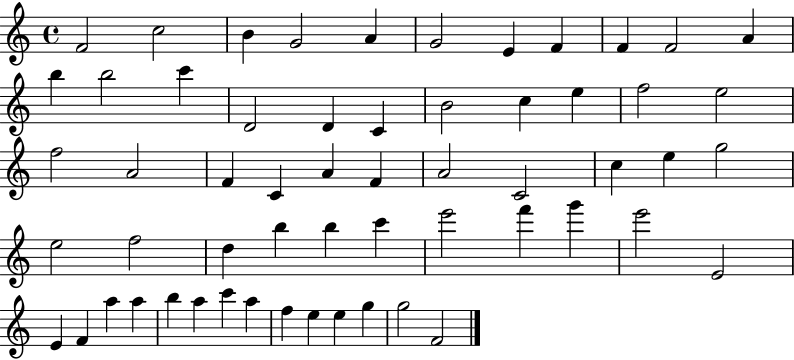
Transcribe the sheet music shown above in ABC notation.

X:1
T:
M:C
L:1/8
K:C
F4 c4 | B2 G4 A2 | G4 E2 F2 | F2 F4 A2 |
b2 b4 c'2 | D4 D2 C2 | B4 c2 e2 | f4 e4 |
f4 A4 | F2 C2 A2 F2 | A4 C4 | c2 e2 g4 |
e4 f4 | d2 b2 b2 c'2 | e'4 f'2 g'2 | e'4 E4 |
E2 F2 a2 a2 | b2 a2 c'2 a2 | f2 e2 e2 g2 | g4 F4 |]